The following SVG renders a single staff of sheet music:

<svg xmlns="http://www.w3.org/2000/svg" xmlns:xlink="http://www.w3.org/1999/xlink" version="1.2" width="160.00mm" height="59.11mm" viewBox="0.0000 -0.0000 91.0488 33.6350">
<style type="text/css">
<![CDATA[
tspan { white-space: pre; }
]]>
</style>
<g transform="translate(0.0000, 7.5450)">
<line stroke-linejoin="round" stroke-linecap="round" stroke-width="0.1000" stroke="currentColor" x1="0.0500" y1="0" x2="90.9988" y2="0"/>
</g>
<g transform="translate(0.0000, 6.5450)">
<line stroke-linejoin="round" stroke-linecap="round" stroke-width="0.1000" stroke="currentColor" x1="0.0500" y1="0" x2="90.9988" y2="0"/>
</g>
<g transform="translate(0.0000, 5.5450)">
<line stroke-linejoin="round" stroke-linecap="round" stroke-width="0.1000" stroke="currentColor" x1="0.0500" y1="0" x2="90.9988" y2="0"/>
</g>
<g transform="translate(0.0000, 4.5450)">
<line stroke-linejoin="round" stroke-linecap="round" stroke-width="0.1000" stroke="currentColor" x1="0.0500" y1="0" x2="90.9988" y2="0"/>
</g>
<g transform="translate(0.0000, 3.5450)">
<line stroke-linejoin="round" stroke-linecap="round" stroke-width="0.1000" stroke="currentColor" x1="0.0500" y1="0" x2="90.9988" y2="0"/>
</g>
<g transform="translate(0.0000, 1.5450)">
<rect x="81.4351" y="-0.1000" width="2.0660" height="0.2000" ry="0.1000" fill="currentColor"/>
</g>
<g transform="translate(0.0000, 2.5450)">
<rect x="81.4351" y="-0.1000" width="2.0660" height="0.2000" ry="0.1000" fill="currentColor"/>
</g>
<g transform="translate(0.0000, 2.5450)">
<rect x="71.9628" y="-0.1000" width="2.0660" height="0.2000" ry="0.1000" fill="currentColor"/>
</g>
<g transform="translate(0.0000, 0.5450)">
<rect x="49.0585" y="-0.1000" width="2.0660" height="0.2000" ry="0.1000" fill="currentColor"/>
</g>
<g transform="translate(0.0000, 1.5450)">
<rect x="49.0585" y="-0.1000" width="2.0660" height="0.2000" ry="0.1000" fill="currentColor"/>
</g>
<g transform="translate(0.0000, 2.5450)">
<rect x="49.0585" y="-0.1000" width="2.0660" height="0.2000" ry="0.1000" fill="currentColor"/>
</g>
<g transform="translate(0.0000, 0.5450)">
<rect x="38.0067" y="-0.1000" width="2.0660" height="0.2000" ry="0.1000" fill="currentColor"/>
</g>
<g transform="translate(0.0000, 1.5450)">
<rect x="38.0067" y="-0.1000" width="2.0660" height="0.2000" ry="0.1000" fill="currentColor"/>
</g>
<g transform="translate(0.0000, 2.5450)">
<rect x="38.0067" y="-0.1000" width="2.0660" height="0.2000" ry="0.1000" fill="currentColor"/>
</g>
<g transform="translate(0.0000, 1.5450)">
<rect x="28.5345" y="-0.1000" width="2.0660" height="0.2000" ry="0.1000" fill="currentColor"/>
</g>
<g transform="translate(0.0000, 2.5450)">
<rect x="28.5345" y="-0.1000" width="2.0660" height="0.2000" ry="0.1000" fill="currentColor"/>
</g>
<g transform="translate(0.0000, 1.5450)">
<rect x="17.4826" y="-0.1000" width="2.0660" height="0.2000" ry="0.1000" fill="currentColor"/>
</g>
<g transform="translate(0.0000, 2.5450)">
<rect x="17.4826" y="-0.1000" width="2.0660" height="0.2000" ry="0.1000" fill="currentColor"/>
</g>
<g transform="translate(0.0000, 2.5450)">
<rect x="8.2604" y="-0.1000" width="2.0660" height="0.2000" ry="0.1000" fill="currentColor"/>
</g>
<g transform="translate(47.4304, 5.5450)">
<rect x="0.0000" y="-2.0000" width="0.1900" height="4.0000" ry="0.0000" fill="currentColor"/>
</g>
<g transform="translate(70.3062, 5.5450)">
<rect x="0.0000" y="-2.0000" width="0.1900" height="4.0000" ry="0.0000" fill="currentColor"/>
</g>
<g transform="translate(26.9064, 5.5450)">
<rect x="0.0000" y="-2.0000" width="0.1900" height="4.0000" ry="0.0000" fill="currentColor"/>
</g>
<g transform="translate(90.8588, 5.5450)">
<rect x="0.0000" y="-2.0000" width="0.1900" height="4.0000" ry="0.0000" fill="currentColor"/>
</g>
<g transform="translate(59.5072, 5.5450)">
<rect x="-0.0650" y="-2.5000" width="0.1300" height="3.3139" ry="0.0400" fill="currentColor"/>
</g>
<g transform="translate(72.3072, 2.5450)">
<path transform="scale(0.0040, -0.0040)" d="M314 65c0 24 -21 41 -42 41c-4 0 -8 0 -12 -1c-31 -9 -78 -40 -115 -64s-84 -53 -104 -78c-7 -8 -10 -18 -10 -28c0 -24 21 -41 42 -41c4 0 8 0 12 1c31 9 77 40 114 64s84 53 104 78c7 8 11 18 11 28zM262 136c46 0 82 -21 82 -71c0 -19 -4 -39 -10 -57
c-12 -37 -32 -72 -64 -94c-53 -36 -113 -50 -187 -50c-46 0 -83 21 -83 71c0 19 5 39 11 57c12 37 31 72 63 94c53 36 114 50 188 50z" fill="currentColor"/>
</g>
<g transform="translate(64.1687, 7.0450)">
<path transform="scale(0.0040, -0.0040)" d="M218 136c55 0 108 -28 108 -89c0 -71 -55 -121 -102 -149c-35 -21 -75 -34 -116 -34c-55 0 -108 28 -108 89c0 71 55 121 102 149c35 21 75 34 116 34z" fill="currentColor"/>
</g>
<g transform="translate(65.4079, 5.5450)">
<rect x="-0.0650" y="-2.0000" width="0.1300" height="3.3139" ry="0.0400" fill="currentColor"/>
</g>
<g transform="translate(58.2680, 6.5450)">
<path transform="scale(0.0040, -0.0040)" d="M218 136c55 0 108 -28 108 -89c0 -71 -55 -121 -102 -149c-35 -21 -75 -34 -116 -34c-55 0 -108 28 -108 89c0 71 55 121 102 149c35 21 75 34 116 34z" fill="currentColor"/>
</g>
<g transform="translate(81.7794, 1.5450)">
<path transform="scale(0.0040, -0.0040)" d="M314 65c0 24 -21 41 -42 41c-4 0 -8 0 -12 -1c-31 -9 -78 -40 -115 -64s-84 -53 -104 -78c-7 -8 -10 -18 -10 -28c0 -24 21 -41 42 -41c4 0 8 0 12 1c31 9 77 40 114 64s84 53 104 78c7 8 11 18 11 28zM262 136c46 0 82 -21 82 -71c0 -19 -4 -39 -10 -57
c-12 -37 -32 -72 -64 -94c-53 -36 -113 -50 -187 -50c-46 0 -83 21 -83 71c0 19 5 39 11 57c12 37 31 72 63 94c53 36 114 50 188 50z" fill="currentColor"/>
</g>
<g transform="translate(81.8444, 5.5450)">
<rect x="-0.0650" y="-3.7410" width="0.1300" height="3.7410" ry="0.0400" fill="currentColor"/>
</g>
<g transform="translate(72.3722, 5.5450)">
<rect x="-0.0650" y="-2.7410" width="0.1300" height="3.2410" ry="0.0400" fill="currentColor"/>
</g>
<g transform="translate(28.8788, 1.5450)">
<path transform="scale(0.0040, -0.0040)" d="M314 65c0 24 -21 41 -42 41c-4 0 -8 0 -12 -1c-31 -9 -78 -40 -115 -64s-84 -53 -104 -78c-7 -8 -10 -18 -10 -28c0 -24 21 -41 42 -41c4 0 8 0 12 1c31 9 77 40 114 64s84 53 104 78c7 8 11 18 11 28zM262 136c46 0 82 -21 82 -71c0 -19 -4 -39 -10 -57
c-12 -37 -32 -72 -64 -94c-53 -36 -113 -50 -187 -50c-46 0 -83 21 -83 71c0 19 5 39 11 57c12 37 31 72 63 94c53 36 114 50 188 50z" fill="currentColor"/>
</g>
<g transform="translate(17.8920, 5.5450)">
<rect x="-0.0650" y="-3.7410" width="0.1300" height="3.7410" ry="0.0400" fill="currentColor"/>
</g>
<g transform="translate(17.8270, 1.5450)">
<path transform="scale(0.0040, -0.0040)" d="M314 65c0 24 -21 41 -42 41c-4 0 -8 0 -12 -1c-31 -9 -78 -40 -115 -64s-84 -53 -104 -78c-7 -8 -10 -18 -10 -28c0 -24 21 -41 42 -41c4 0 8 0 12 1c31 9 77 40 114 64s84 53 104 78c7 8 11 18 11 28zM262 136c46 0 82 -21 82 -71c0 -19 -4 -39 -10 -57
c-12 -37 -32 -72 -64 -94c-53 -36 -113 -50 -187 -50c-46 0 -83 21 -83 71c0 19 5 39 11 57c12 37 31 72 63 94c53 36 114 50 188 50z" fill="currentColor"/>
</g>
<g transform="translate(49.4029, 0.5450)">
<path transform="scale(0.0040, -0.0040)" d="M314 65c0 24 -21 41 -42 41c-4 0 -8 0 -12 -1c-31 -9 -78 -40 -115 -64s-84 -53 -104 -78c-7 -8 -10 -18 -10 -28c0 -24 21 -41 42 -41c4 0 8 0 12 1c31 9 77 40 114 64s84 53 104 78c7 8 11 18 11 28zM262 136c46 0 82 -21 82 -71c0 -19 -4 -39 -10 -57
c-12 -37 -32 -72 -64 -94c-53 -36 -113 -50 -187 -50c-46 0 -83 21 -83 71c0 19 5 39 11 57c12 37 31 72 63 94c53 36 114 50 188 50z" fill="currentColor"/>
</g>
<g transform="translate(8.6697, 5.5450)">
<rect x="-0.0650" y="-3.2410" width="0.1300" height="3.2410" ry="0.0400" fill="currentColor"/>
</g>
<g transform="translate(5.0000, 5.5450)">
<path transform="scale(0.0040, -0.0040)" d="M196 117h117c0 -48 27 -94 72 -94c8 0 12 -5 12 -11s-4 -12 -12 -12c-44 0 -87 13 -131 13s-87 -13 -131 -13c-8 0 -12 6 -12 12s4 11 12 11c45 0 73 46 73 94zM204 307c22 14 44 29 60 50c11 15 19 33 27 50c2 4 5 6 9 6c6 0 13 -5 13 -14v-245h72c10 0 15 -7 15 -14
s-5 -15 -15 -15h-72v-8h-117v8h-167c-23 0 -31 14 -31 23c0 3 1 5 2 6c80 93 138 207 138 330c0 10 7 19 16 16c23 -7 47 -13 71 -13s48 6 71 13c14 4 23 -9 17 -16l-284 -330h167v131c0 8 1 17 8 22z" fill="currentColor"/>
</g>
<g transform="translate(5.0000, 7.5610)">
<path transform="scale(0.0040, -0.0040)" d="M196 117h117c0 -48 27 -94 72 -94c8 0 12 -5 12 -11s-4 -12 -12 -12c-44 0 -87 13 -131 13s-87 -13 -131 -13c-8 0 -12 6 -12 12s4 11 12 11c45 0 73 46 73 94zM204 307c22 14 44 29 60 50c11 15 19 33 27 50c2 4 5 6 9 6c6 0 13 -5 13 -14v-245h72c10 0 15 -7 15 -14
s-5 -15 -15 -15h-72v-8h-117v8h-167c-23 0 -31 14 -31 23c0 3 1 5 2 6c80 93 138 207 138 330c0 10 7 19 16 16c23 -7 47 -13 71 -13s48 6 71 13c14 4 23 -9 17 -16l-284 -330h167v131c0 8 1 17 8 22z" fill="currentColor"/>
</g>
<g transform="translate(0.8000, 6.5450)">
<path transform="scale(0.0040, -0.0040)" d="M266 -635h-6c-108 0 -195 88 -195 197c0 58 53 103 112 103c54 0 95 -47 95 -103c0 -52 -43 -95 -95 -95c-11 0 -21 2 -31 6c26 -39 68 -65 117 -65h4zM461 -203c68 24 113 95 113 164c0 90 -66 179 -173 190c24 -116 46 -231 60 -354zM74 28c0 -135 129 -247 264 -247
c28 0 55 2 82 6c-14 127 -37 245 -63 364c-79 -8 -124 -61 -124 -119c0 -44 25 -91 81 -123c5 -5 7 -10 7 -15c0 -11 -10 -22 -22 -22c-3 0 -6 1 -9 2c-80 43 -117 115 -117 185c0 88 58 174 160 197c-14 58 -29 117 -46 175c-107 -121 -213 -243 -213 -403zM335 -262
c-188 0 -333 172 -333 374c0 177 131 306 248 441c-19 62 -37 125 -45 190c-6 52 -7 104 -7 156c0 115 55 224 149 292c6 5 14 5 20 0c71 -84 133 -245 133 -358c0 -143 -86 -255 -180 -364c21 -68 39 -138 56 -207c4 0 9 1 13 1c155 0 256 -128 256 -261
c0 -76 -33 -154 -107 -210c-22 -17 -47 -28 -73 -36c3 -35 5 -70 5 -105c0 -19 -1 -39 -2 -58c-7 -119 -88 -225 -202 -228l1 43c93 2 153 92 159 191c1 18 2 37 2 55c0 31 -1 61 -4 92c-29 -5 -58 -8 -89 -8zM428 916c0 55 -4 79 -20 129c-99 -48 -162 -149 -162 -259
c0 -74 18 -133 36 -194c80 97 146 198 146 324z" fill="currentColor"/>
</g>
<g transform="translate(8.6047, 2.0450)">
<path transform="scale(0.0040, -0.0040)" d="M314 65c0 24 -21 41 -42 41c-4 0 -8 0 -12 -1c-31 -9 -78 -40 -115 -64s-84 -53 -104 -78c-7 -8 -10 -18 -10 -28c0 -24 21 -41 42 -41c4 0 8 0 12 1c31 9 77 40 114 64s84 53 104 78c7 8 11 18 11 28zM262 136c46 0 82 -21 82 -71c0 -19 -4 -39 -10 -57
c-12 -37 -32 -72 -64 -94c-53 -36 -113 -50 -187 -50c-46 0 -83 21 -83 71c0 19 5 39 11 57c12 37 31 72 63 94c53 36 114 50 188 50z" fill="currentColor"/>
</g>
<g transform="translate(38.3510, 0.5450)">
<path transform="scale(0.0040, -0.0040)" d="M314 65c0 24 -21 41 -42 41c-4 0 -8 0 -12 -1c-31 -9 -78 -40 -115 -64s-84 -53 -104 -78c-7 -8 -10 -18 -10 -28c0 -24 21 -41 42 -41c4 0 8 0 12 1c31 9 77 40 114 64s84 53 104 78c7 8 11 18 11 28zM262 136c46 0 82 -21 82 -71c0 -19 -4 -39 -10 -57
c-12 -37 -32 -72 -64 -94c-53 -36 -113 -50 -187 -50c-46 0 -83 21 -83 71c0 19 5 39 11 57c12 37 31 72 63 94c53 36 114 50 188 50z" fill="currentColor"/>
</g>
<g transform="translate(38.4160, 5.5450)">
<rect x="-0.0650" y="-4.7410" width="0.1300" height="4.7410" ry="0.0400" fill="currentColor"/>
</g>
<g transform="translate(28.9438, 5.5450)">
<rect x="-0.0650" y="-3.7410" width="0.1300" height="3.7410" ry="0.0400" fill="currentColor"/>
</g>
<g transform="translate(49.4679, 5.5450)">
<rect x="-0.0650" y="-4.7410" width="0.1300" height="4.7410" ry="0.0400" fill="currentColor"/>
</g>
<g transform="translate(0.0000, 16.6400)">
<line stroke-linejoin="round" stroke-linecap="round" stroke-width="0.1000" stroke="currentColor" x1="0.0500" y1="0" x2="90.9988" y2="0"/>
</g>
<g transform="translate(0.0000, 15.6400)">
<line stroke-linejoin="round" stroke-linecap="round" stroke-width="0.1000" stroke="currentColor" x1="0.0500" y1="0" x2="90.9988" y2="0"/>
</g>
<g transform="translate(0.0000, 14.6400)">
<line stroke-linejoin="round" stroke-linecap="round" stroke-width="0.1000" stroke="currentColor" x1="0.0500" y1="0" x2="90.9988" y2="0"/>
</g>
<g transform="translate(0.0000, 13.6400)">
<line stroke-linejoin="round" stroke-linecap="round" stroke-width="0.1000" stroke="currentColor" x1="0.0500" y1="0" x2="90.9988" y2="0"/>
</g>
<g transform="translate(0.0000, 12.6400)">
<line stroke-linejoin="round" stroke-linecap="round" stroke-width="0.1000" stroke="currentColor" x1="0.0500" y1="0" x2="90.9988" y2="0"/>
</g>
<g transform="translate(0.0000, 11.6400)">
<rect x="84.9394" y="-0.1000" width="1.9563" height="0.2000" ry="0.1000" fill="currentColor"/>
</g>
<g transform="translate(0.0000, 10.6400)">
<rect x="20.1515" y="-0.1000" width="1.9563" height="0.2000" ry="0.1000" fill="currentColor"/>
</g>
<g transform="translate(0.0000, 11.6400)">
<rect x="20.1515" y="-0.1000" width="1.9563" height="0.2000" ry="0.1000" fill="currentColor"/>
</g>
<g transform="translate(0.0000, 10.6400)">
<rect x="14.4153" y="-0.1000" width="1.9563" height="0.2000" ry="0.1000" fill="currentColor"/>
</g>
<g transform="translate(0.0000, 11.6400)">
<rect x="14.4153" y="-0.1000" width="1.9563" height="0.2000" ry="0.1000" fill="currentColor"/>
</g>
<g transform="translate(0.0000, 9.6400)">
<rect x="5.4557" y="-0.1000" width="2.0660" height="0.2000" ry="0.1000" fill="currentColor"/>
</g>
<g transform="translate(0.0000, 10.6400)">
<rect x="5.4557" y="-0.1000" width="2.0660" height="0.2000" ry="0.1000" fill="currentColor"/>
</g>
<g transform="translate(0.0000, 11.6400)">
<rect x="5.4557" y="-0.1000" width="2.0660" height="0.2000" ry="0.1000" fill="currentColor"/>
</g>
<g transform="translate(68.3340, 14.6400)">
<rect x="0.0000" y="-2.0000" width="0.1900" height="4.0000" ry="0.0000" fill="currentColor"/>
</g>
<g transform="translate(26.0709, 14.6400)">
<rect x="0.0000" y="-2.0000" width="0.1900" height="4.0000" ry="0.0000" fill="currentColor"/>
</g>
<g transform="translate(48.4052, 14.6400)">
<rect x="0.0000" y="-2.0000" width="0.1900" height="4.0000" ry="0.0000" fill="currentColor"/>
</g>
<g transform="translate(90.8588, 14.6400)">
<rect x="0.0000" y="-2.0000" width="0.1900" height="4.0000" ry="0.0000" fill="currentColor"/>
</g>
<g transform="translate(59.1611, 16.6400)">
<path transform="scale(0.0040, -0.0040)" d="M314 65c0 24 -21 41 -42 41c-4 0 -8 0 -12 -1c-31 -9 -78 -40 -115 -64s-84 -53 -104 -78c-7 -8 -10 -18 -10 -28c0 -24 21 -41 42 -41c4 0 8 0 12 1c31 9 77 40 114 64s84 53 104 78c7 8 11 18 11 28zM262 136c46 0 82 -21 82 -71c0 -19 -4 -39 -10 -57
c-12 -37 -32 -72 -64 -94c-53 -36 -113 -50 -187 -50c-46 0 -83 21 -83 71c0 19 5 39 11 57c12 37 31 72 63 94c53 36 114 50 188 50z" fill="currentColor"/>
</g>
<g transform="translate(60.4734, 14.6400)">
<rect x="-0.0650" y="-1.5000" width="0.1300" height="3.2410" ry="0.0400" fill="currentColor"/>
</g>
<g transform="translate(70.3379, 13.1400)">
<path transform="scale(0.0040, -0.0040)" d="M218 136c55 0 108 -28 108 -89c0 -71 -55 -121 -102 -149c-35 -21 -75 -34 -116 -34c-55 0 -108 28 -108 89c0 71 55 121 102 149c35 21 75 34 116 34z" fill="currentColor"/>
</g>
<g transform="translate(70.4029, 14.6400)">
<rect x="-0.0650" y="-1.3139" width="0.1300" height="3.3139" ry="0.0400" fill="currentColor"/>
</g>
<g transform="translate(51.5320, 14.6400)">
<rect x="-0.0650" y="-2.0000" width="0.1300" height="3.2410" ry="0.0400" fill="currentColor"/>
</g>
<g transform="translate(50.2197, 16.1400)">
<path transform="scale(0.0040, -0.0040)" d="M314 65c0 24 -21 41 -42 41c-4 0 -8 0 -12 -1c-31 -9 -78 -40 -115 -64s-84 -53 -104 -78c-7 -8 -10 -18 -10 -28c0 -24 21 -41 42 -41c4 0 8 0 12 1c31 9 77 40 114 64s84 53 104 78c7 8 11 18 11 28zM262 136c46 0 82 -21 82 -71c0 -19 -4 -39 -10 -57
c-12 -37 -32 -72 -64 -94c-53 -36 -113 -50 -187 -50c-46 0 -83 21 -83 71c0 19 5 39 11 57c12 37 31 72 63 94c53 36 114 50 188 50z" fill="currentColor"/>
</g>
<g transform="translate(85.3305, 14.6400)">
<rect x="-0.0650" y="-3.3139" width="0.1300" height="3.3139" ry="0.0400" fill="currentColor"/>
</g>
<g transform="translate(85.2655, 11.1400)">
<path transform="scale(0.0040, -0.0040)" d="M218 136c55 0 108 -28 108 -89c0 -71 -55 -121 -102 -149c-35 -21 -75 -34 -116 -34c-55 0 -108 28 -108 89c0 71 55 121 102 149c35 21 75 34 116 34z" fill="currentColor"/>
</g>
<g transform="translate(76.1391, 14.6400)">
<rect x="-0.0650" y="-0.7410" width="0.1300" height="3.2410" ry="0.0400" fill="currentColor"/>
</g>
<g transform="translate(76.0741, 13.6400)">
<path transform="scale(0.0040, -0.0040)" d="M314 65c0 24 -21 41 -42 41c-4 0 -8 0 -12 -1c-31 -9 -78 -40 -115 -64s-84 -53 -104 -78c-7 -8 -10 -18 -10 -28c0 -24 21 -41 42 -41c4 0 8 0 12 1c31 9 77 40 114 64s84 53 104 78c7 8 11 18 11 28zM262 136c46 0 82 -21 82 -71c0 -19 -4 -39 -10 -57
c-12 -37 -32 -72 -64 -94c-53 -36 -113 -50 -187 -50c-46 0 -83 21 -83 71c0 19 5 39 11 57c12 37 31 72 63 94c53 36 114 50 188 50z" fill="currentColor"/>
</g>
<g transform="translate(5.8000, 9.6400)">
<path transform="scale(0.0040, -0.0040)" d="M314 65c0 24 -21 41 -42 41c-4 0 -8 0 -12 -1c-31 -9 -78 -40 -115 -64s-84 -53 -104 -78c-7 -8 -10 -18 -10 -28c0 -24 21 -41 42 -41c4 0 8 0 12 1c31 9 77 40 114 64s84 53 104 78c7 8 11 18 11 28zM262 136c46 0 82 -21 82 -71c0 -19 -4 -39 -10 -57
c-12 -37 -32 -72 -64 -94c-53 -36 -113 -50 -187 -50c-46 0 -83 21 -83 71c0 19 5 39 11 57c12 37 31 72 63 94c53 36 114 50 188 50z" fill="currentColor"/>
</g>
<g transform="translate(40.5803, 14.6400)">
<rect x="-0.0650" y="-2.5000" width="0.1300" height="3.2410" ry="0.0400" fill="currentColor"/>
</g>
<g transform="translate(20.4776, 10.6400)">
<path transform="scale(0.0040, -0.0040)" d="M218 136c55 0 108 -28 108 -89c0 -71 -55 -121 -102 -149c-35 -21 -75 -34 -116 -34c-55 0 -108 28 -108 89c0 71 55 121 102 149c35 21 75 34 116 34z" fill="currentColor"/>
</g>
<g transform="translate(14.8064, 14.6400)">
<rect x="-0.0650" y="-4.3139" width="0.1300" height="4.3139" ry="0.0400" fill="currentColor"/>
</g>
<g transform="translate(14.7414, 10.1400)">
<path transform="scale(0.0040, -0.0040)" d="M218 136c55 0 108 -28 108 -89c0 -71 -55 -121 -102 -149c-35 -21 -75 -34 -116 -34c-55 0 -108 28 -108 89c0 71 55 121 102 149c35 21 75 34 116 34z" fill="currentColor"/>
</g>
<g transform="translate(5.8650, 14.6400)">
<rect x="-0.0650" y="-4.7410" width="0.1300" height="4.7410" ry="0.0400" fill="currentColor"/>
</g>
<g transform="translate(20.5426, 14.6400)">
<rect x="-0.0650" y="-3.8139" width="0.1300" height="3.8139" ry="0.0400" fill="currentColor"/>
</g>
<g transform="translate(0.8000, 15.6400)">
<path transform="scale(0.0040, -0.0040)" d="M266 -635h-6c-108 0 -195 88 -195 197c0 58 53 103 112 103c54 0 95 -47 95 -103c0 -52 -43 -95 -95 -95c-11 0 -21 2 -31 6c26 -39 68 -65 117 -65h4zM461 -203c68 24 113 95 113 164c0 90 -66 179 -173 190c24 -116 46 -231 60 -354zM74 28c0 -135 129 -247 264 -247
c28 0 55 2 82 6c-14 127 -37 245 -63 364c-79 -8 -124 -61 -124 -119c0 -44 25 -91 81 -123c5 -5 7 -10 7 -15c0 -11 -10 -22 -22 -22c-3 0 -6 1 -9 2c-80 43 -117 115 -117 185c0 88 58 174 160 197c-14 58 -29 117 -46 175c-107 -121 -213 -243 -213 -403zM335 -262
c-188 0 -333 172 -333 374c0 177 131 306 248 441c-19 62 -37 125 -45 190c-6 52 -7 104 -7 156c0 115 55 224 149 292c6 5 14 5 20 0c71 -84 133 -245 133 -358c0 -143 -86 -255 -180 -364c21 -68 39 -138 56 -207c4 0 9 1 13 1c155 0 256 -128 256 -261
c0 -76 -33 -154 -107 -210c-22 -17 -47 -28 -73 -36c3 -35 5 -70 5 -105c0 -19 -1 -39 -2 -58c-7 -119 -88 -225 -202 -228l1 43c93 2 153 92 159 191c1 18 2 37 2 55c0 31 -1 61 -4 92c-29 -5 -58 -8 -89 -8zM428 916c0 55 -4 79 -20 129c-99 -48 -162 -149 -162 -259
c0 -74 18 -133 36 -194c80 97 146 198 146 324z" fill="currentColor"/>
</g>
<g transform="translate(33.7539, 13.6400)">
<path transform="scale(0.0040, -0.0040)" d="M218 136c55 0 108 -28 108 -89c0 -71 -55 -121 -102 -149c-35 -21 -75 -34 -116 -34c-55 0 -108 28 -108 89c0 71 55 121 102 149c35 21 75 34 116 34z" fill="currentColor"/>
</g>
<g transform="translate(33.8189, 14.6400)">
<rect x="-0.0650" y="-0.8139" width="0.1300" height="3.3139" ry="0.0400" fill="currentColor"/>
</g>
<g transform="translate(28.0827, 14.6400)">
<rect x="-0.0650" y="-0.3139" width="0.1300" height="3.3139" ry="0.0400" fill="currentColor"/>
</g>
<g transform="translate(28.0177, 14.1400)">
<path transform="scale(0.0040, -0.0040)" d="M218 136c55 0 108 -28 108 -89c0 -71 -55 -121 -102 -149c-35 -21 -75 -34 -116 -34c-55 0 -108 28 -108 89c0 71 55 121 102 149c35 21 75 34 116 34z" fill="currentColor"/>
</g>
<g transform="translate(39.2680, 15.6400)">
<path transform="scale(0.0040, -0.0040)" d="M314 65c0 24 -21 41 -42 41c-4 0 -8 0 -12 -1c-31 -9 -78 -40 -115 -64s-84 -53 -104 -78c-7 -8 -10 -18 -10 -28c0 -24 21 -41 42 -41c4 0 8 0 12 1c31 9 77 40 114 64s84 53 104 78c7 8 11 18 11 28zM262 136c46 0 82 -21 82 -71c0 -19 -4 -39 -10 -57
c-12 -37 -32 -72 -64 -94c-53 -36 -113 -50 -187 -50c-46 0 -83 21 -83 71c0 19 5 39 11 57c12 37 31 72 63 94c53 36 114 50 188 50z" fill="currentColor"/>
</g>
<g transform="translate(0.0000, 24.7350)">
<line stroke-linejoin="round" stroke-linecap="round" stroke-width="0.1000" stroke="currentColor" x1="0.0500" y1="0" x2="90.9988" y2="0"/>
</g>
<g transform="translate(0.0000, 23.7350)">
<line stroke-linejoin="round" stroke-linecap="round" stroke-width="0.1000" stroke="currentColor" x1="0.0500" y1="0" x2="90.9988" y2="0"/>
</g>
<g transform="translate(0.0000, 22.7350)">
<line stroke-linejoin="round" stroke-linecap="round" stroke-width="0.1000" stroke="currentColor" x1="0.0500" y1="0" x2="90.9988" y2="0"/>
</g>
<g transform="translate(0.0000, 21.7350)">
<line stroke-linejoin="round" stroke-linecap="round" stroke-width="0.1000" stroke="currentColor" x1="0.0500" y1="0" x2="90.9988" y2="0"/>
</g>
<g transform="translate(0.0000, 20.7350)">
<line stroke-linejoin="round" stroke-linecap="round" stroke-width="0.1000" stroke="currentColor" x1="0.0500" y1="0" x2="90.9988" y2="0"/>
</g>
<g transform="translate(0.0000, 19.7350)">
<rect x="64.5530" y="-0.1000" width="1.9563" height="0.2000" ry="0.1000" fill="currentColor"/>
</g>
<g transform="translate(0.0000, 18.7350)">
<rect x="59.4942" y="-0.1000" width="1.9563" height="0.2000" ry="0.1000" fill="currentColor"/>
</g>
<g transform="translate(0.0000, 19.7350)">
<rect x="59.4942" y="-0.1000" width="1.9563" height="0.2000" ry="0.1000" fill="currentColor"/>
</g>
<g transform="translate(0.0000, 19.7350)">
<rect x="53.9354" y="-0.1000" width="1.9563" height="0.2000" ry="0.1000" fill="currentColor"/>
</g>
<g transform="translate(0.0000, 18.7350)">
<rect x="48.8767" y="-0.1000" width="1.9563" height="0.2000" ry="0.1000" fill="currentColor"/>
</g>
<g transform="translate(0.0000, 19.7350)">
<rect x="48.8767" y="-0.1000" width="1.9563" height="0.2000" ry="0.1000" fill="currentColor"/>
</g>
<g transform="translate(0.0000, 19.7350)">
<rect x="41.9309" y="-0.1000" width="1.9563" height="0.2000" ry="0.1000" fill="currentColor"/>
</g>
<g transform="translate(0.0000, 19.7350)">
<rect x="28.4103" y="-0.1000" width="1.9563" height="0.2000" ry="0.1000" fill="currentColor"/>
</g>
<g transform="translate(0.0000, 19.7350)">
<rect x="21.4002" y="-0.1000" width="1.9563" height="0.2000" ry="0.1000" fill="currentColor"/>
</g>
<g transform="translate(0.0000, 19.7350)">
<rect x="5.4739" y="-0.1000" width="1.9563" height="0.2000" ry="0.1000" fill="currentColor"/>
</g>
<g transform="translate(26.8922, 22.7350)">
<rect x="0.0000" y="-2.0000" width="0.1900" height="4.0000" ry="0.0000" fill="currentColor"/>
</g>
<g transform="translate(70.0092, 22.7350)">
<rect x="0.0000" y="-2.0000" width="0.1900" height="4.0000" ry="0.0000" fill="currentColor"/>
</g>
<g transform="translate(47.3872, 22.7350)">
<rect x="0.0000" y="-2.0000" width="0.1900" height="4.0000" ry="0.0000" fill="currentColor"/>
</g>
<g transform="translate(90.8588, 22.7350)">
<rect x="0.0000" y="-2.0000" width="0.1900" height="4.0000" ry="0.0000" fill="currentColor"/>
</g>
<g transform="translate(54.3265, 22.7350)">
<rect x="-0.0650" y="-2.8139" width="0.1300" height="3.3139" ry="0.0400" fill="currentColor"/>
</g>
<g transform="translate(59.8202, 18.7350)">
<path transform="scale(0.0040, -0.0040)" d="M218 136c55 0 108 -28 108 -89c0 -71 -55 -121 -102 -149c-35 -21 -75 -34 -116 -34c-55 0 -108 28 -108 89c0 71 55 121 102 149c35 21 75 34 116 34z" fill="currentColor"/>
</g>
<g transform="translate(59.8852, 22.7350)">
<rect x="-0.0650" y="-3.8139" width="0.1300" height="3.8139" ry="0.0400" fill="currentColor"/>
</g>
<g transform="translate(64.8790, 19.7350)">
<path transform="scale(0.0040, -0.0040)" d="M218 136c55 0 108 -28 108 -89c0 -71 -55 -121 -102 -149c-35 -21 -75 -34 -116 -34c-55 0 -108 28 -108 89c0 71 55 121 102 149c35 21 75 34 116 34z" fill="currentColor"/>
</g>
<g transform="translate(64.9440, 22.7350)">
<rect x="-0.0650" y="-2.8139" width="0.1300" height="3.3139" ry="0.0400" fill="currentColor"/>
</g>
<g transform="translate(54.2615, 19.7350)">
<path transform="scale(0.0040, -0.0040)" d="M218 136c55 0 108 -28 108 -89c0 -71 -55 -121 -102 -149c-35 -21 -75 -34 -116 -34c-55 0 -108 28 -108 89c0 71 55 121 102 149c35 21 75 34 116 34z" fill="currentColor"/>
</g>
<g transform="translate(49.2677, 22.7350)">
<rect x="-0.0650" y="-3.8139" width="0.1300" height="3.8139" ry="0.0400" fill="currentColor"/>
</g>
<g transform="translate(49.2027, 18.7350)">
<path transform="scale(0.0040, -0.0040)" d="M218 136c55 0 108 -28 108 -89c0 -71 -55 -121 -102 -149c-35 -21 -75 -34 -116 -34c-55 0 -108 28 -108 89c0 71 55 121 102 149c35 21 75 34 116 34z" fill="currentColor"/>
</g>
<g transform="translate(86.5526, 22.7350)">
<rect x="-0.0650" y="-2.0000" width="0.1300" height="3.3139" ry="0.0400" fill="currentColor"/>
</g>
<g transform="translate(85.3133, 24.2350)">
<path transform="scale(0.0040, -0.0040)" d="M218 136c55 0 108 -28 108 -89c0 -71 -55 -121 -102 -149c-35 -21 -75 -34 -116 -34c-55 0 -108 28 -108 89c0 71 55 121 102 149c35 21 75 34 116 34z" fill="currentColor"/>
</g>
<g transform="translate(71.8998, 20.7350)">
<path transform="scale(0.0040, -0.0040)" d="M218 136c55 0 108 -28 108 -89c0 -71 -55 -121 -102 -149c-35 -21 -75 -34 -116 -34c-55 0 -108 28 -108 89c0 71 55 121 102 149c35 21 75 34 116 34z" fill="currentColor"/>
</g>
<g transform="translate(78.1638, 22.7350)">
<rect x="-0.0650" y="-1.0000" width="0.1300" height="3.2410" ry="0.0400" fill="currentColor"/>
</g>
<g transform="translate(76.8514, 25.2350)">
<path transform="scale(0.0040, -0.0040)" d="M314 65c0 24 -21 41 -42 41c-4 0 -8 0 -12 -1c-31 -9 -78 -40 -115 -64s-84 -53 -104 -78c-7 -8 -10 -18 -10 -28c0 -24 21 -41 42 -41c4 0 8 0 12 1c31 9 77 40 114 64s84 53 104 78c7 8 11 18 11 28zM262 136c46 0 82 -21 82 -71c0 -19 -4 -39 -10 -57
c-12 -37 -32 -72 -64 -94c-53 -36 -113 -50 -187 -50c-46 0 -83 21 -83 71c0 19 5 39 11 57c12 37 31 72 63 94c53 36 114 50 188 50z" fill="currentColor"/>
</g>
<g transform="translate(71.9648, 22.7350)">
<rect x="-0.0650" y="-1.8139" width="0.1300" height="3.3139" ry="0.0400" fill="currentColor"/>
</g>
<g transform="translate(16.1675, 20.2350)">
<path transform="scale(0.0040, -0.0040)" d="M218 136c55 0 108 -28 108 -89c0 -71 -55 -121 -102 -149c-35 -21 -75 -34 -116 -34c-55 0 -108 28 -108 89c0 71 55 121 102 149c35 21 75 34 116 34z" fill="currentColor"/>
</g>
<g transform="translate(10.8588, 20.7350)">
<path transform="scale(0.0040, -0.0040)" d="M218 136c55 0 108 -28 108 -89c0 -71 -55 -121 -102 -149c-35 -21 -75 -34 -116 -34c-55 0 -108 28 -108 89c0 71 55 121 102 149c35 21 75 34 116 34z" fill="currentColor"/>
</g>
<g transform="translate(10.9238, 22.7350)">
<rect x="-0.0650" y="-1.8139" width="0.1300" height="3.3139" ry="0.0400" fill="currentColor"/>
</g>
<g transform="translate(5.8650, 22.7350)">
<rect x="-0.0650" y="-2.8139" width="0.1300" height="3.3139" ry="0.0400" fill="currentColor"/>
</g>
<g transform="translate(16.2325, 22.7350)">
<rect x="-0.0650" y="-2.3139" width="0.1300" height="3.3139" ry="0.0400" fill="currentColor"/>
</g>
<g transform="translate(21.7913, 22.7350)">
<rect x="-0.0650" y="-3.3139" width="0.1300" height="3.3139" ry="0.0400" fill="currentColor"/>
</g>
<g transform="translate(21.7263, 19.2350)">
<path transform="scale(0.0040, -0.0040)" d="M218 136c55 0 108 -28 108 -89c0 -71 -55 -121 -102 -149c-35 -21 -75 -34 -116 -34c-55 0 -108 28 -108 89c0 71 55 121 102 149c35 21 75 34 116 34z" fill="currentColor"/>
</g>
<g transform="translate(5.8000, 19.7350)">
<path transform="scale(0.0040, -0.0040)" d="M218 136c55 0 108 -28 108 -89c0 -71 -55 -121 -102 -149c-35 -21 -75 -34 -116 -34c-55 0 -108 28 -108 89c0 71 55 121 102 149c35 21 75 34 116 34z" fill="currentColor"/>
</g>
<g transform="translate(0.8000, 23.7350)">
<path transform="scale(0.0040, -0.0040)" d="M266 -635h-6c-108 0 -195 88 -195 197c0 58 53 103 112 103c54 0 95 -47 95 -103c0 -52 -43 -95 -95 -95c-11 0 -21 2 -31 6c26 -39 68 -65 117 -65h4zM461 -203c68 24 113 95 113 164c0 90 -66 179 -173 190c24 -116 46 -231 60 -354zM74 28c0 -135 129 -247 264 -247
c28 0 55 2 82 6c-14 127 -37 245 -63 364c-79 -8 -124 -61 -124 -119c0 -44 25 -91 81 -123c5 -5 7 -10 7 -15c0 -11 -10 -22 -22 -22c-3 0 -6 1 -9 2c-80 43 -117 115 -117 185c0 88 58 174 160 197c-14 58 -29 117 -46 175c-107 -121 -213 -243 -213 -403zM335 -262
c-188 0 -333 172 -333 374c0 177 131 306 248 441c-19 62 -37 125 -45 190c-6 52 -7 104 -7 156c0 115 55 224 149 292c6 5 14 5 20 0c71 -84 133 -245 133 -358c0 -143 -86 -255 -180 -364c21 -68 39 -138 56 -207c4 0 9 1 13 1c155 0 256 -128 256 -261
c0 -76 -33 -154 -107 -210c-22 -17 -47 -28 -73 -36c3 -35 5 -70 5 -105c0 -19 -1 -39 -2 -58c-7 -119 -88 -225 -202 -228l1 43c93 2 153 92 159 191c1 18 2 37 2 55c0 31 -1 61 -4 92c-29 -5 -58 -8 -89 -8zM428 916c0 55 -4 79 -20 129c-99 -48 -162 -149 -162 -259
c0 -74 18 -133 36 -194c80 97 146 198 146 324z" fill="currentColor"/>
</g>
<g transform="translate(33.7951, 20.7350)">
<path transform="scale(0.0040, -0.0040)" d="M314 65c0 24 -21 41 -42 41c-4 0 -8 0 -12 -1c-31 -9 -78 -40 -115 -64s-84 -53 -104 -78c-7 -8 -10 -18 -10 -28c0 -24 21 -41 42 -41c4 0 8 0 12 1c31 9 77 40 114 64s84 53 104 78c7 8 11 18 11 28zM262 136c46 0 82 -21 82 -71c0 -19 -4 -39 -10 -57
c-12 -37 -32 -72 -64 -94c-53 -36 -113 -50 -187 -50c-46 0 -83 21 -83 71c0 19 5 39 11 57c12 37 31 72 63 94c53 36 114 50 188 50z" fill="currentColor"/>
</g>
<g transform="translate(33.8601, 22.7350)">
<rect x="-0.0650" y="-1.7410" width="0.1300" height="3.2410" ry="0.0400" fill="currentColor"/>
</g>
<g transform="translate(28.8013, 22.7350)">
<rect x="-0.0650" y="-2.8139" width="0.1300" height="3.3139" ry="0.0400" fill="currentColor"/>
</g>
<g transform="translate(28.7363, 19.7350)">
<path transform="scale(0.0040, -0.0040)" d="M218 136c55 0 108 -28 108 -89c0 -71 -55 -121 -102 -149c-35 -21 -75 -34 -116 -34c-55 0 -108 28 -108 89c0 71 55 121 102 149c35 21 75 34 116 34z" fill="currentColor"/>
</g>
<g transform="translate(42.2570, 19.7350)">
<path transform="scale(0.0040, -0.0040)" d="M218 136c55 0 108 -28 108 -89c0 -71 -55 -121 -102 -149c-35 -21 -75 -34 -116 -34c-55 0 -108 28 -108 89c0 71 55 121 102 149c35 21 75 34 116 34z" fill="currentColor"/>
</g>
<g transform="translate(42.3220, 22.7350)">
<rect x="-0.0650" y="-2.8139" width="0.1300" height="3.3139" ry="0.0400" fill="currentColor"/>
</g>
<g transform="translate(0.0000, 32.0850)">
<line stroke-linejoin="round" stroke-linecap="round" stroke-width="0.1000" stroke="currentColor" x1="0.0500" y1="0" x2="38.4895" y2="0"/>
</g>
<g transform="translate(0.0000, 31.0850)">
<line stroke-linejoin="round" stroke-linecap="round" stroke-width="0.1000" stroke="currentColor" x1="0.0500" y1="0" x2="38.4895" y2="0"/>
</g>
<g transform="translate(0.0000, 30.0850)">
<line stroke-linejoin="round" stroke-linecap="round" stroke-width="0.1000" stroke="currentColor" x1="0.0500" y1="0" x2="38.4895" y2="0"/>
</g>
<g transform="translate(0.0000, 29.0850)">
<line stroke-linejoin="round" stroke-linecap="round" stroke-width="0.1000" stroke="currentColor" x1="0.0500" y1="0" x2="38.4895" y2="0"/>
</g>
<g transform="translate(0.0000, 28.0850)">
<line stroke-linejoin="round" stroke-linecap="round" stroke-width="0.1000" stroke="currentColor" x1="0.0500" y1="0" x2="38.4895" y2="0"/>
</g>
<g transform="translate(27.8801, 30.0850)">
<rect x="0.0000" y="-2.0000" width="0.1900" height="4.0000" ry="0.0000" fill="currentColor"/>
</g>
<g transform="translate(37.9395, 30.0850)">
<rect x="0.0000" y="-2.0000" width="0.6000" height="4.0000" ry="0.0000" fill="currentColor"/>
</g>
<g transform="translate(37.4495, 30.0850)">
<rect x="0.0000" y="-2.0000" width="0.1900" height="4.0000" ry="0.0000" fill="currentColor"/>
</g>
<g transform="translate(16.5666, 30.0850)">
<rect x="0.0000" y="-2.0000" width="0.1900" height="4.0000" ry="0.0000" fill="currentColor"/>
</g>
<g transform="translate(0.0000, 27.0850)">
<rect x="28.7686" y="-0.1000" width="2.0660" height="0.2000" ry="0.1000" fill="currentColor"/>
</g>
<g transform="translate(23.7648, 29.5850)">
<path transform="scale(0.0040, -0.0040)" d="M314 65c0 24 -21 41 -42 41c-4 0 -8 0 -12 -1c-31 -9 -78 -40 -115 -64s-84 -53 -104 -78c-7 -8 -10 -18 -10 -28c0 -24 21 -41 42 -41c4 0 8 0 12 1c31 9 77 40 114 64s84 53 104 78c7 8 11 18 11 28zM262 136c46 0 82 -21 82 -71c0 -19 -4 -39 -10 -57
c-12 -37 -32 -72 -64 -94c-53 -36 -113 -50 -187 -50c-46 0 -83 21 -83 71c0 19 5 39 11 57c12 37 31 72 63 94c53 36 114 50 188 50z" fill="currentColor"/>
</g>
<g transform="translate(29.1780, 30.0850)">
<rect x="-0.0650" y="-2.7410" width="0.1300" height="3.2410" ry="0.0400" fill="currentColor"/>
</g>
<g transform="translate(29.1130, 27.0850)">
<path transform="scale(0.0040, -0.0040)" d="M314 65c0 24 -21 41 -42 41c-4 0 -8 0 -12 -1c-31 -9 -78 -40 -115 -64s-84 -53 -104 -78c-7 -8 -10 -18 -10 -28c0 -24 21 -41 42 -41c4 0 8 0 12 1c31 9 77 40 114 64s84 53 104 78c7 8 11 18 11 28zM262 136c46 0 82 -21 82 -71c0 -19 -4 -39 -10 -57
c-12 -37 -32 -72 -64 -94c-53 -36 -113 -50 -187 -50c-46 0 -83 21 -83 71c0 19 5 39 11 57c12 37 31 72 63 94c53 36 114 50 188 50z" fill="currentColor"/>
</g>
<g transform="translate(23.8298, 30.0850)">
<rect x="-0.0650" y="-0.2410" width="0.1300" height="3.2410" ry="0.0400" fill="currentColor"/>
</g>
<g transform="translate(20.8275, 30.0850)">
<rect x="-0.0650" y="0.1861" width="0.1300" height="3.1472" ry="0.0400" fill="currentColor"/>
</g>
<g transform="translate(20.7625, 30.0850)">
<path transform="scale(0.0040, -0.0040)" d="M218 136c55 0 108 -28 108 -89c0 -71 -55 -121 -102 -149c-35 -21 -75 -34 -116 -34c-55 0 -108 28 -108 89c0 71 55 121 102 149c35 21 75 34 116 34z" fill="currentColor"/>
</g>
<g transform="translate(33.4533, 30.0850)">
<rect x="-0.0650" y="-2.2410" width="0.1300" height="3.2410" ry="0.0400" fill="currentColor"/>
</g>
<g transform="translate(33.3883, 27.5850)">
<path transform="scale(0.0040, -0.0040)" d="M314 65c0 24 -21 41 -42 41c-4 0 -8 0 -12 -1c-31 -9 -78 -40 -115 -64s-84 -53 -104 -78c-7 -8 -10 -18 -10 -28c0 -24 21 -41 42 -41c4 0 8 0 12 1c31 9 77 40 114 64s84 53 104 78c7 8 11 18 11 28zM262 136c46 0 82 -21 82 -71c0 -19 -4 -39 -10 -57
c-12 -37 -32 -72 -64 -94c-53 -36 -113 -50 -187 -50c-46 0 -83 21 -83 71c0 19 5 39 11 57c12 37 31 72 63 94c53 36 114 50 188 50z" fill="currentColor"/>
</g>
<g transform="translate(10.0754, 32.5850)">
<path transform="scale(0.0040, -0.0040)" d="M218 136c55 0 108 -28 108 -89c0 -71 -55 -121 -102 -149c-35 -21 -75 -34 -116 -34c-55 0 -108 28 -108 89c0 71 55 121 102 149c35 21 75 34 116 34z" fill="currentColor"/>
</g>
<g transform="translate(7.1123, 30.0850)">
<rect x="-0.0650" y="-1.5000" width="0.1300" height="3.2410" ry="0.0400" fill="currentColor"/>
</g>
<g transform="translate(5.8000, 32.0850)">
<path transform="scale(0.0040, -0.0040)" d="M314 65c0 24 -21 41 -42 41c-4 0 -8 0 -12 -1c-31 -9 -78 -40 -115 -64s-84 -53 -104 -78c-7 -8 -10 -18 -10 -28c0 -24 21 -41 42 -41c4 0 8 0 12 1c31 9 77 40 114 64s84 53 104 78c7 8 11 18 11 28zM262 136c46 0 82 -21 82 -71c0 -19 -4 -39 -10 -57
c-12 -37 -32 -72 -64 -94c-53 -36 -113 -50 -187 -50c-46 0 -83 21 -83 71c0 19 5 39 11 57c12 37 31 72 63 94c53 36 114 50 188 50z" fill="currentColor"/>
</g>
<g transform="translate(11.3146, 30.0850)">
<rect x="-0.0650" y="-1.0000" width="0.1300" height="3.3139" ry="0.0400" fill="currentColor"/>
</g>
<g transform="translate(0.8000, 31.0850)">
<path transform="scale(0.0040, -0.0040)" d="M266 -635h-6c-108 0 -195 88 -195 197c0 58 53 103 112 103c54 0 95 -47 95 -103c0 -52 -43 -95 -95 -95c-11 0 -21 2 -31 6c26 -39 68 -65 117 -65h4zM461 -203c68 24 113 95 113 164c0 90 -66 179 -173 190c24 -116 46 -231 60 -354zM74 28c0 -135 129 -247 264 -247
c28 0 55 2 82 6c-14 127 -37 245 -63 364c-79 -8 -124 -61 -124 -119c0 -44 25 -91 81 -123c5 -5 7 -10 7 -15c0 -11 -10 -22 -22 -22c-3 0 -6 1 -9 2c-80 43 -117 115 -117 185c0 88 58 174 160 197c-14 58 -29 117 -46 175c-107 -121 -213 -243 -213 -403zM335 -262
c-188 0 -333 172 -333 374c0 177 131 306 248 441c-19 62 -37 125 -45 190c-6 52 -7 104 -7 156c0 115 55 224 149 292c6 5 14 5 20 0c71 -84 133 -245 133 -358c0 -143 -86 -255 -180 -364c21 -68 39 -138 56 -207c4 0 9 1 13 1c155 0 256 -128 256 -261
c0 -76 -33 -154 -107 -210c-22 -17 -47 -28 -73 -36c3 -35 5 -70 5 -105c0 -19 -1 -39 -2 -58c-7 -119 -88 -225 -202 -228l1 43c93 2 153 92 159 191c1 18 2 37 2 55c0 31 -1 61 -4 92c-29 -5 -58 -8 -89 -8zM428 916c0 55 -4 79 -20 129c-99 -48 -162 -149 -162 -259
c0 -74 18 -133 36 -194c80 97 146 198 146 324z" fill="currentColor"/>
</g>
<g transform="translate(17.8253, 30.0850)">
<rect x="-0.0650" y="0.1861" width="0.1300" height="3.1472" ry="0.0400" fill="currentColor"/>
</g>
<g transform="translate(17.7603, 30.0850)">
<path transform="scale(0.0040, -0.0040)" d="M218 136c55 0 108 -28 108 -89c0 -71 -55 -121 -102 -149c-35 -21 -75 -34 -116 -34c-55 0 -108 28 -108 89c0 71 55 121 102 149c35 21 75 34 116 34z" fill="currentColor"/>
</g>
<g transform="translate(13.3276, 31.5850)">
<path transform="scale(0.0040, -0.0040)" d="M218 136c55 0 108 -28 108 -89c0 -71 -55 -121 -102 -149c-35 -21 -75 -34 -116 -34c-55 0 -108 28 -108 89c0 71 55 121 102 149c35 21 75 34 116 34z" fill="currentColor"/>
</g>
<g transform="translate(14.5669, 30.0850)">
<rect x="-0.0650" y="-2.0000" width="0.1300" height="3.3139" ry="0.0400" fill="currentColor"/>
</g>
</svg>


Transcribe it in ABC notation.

X:1
T:
M:4/4
L:1/8
K:C
b4 c'4 | c'4 e'4 | e'4 G2 F2 | a4 c'4 |
e'4 d'2 c'2 | c2 d2 G4 | F4 E4 | e2 d4 b2 |
a2 f2 g2 b2 | a2 f4 a2 | c'2 a2 c'2 a2 | f2 D4 F2 |
E4 D2 F2 | B2 B2 c4 | a4 g4 |]